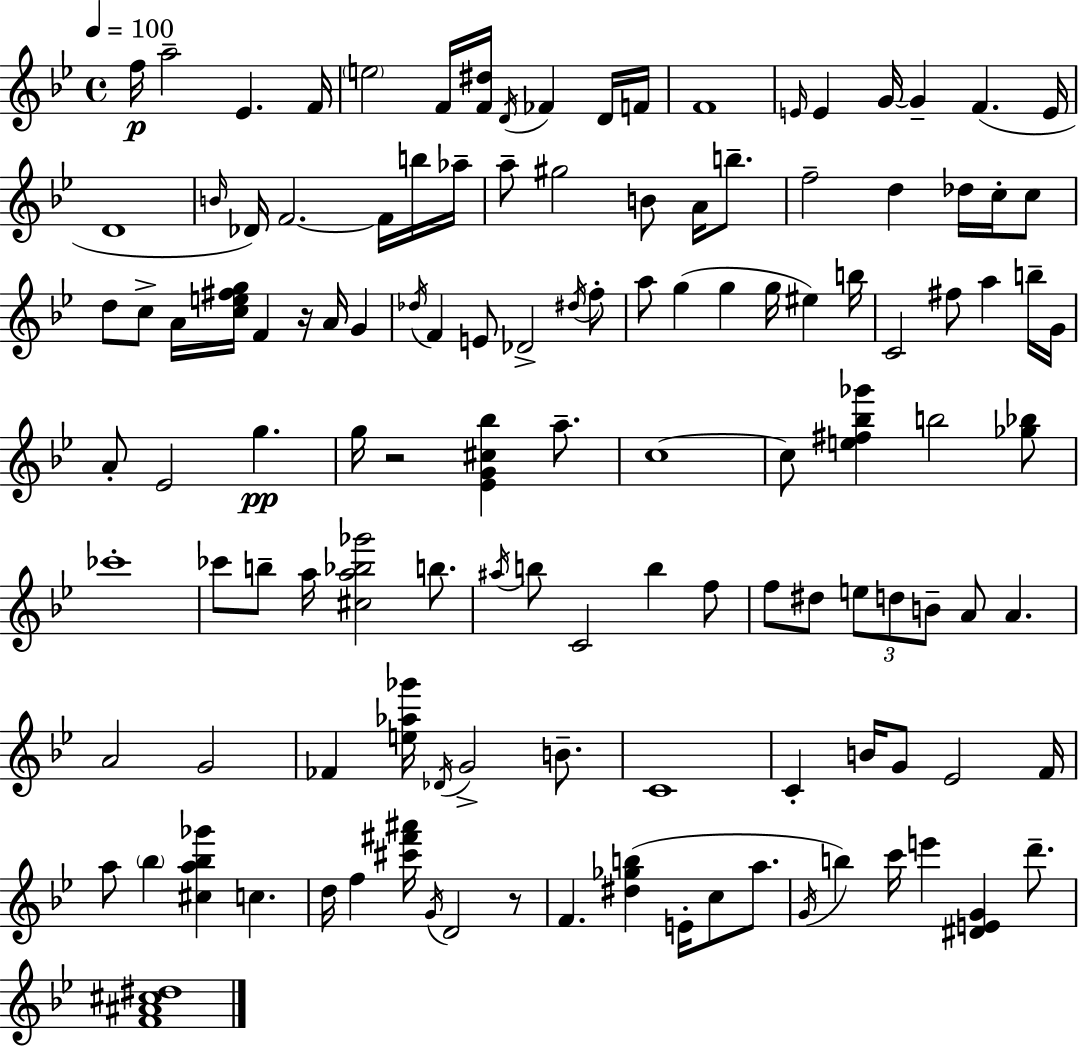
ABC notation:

X:1
T:
M:C
L:1/8
Q:1/4=100
K:Bb
!p!f/2 !tenuto!a4 E3 F/2 | =e4 F/2 [F^d]/2 {/=D/2} _F2 =D/2 =F/2 | F8 | {=E/2} =E2 G/2- !tenuto!G2 (F3 =E/2 |
D8 | {=B/2} _D/2) F6- F/2 =b/2 !tenuto!_a/2 | !tenuto!a ^g4 =B A/2 !tenuto!=b3/2 | !tenuto!f4 d2 _d/2 .c/2 c |
d !accent!c A/2 [c=e^fg]/2 =F2 z/2 A/2 G2 | {/_d/2} F2 =E !accent!_D4 {/^d/2} .f | a (g2 g2 g/2 ^e2) =b/2 | C4 ^f a2 !tenuto!=b/2 G/2 |
.A E4 !pp!g3 | g/2 z4 [EG^cb]2 !tenuto!a3/2 | c8- | c [=e^fb_g']2 =b4 [_g_b] |
._c'8 | _c' !tenuto!=b a/2 [^ca_b_g']4 =b3/2 | {/^a/2} =b C4 =b2 f | f ^d (3=e =d !tenuto!=B A A3 |
A4 G4 | _F2 [=e_a_g']/2 {/_D/2} !accent!=G4 !tenuto!=B3/2 | C8 | .C2 =B/2 G E4 F/2 |
a b2 [^cab_g']2 =c3 | d/2 f2 [^c'^f'^a']/2 {/G/2} D4 z | F3 ([^d_g=b]2 .=E/2 c a3/2 | {/G/2} =b2) c'/2 =e'2 [^D=EG]2 !tenuto!=d'3/2 |
[F^A^c^d]8 |]